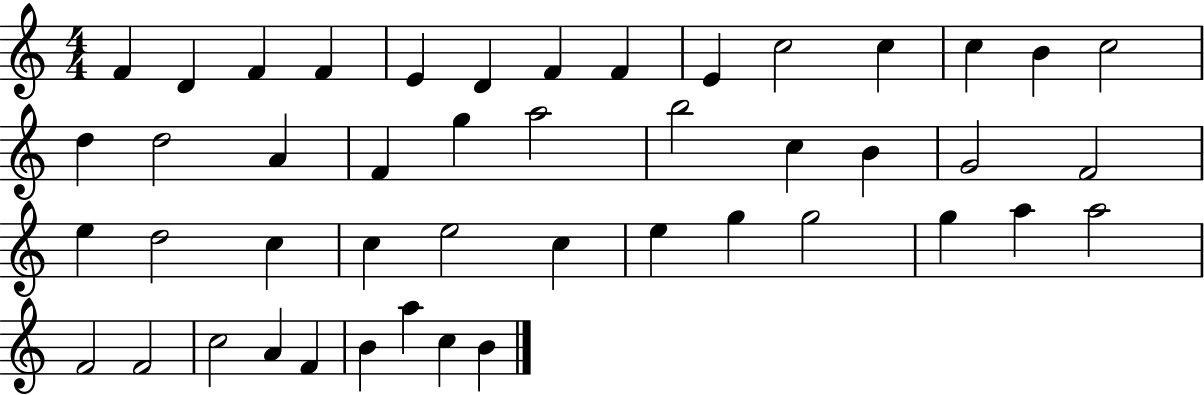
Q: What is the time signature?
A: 4/4